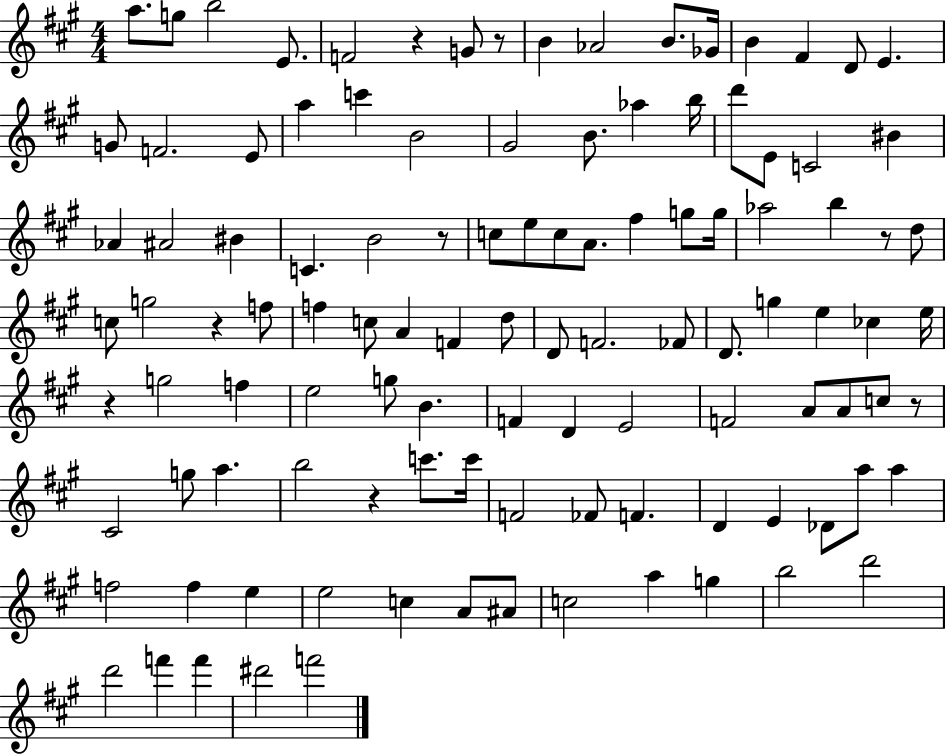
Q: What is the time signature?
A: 4/4